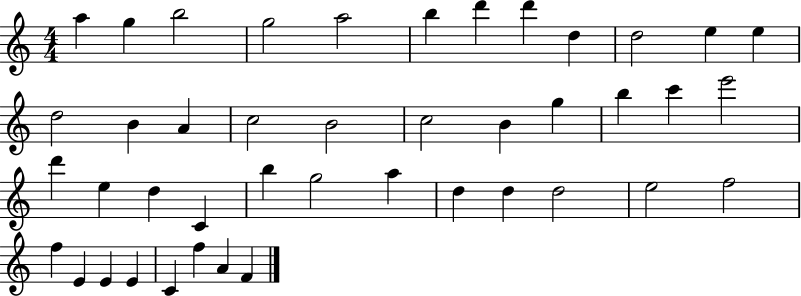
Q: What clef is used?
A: treble